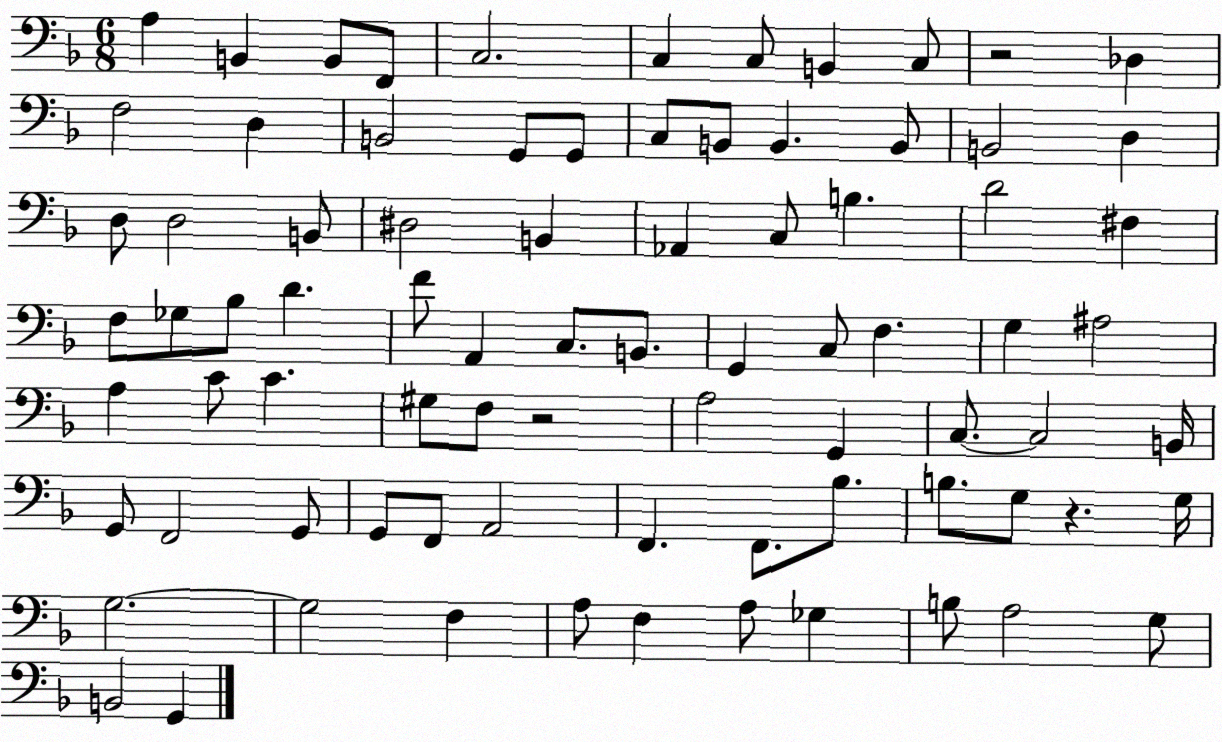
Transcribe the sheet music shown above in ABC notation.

X:1
T:
M:6/8
L:1/8
K:F clef=bass
A,2 =B,,2 =B,, F,, | C,6 | C,2 C, =B,,2 C, | z4 _D,2 |
F,4 D,2 | =B,,4 G,, G,, | C, =B,, =B,,3 =B,, | =B,,4 D,2 |
D, D,4 =B,, | ^D,4 =B,,2 | _A,,2 C, =B,3 | D4 ^F,2 |
F, _G, B, D3 | F A,,2 C,3/2 =B,,3/2 | G,,2 C, F,3 | G,2 ^A,4 |
A,2 C C3 | ^G, F, z4 | A,4 G,,2 | C,3/2- C,4 =B,,/2 |
G,, F,,4 G,, | G,, F,, A,,4 | F,,3 F,,3/2 B,3/2 | =B,3/2 G, z3 G,/2 |
G,6- | G,4 F,2 | A, F,2 A, _G,2 | =B, A,4 G, |
=B,,4 G,,2 |]